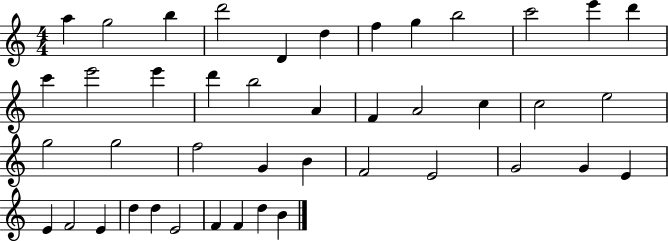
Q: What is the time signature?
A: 4/4